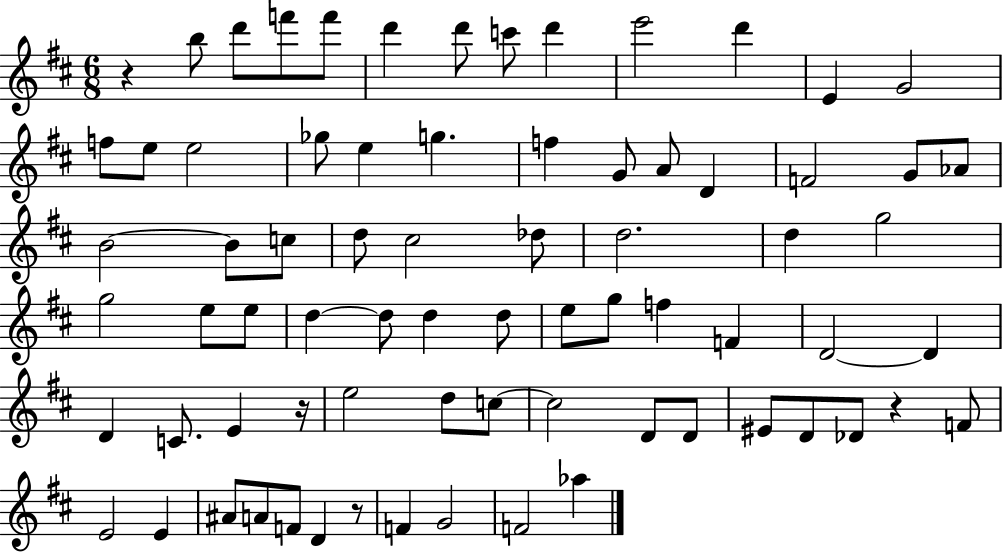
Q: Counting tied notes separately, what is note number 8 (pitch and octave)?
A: D6